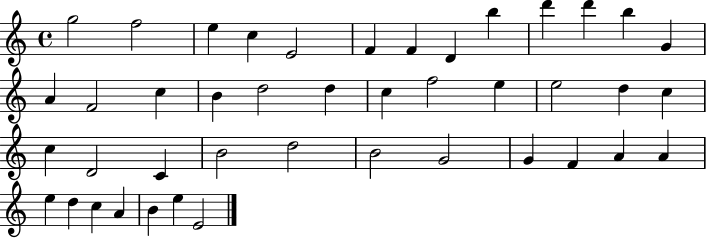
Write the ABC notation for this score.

X:1
T:
M:C
L:1/8
K:C
g4 f4 | e2 c2 E4 | F2 F2 D2 b2 | d'2 d'2 b2 G2 |
A2 F4 c2 | B2 d4 d2 | c2 f4 e2 | e4 d2 c2 |
c2 D4 C2 | B4 d4 | B4 G4 | G2 F2 A2 A2 |
e2 d2 c2 A2 | B2 e2 E4 |]